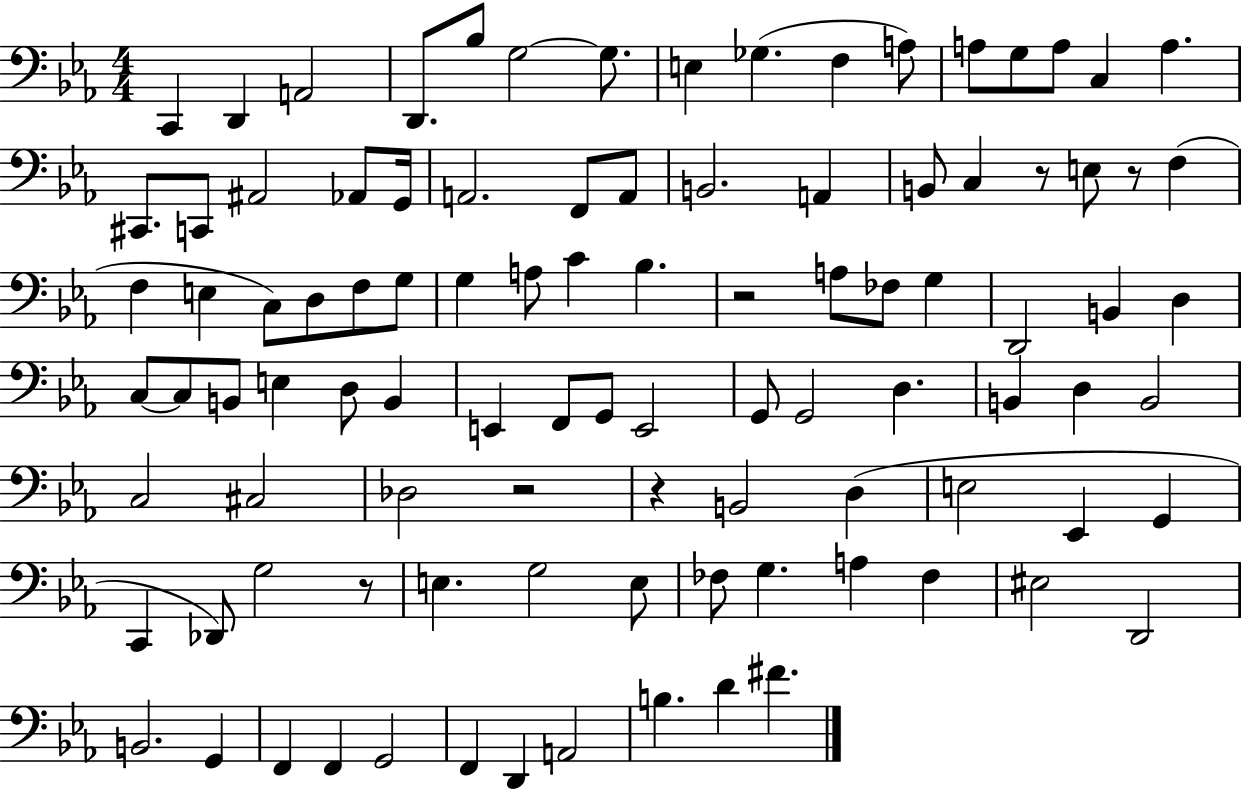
{
  \clef bass
  \numericTimeSignature
  \time 4/4
  \key ees \major
  c,4 d,4 a,2 | d,8. bes8 g2~ g8. | e4 ges4.( f4 a8) | a8 g8 a8 c4 a4. | \break cis,8. c,8 ais,2 aes,8 g,16 | a,2. f,8 a,8 | b,2. a,4 | b,8 c4 r8 e8 r8 f4( | \break f4 e4 c8) d8 f8 g8 | g4 a8 c'4 bes4. | r2 a8 fes8 g4 | d,2 b,4 d4 | \break c8~ c8 b,8 e4 d8 b,4 | e,4 f,8 g,8 e,2 | g,8 g,2 d4. | b,4 d4 b,2 | \break c2 cis2 | des2 r2 | r4 b,2 d4( | e2 ees,4 g,4 | \break c,4 des,8) g2 r8 | e4. g2 e8 | fes8 g4. a4 fes4 | eis2 d,2 | \break b,2. g,4 | f,4 f,4 g,2 | f,4 d,4 a,2 | b4. d'4 fis'4. | \break \bar "|."
}